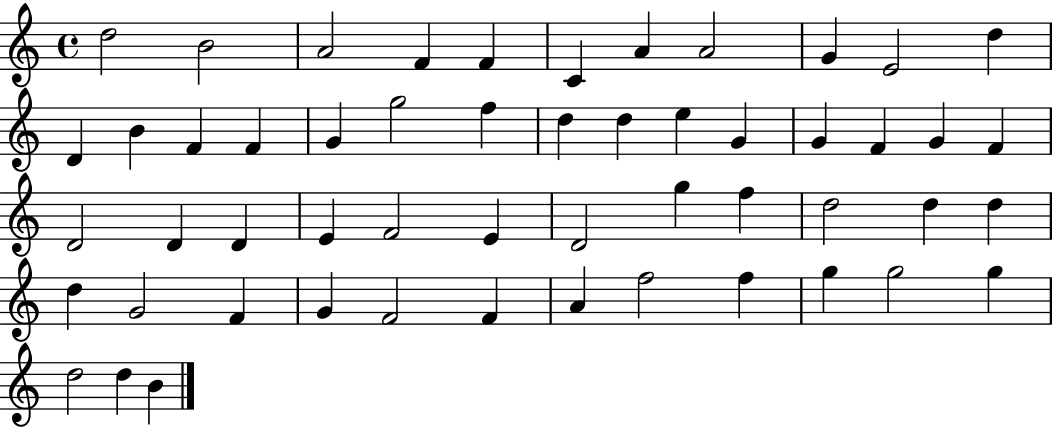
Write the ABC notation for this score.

X:1
T:
M:C
L:1/8
K:C
d4 B4 | A4 F2 F2 | C2 A2 A4 | G2 E4 d2 |
D2 B2 F2 F2 | G2 g4 f2 | d2 d2 e2 G2 | G2 F2 G2 F2 |
D4 D2 D2 | E2 F4 E2 | D4 g2 f2 | d4 d2 d2 |
d2 G4 F2 | G2 F4 F2 | A2 f4 f2 | g2 g4 g2 |
d4 d2 B2 |]